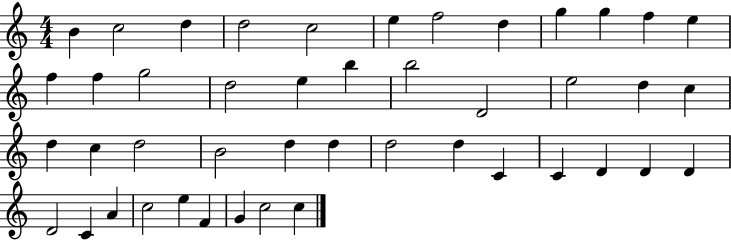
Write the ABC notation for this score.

X:1
T:
M:4/4
L:1/8
K:C
B2 c4 d2 | d4 c4 | e2 f4 d2 | g2 g2 f2 e2 |
f2 f2 g4 | d4 e2 b2 | b4 D4 | e4 d2 c2 |
d2 c2 d4 | B4 d2 d2 | d4 d2 C2 | C2 D2 D2 D2 |
D4 C2 A2 | c4 e2 F2 | G2 c4 c2 |]